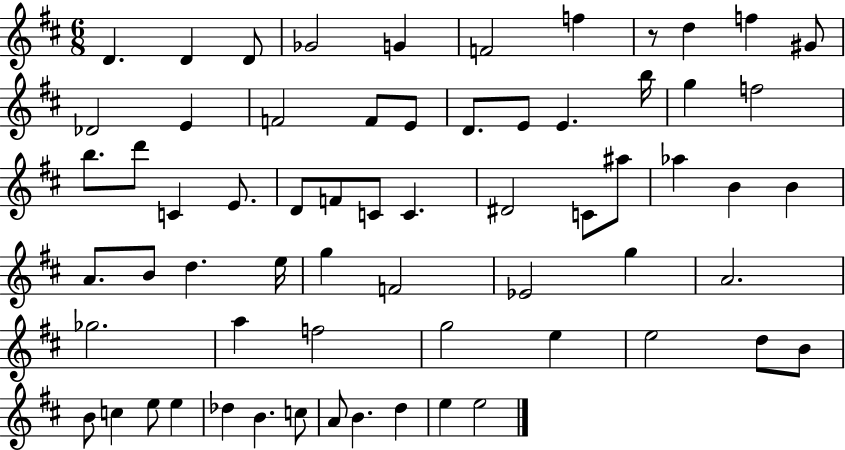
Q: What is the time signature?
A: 6/8